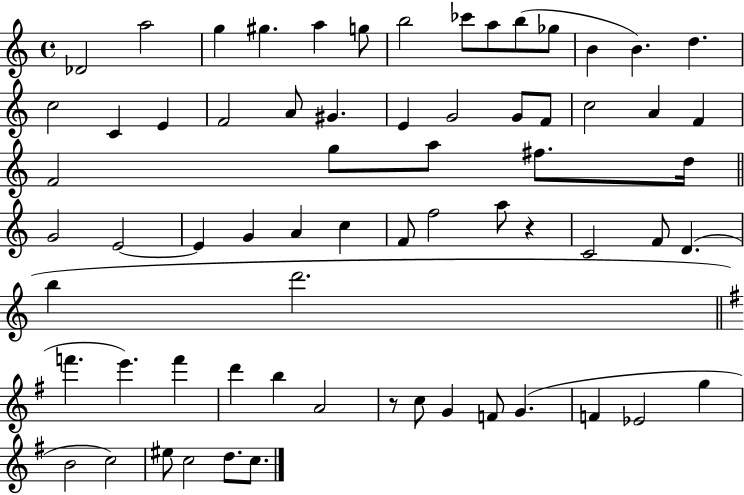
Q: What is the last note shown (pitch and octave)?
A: C5